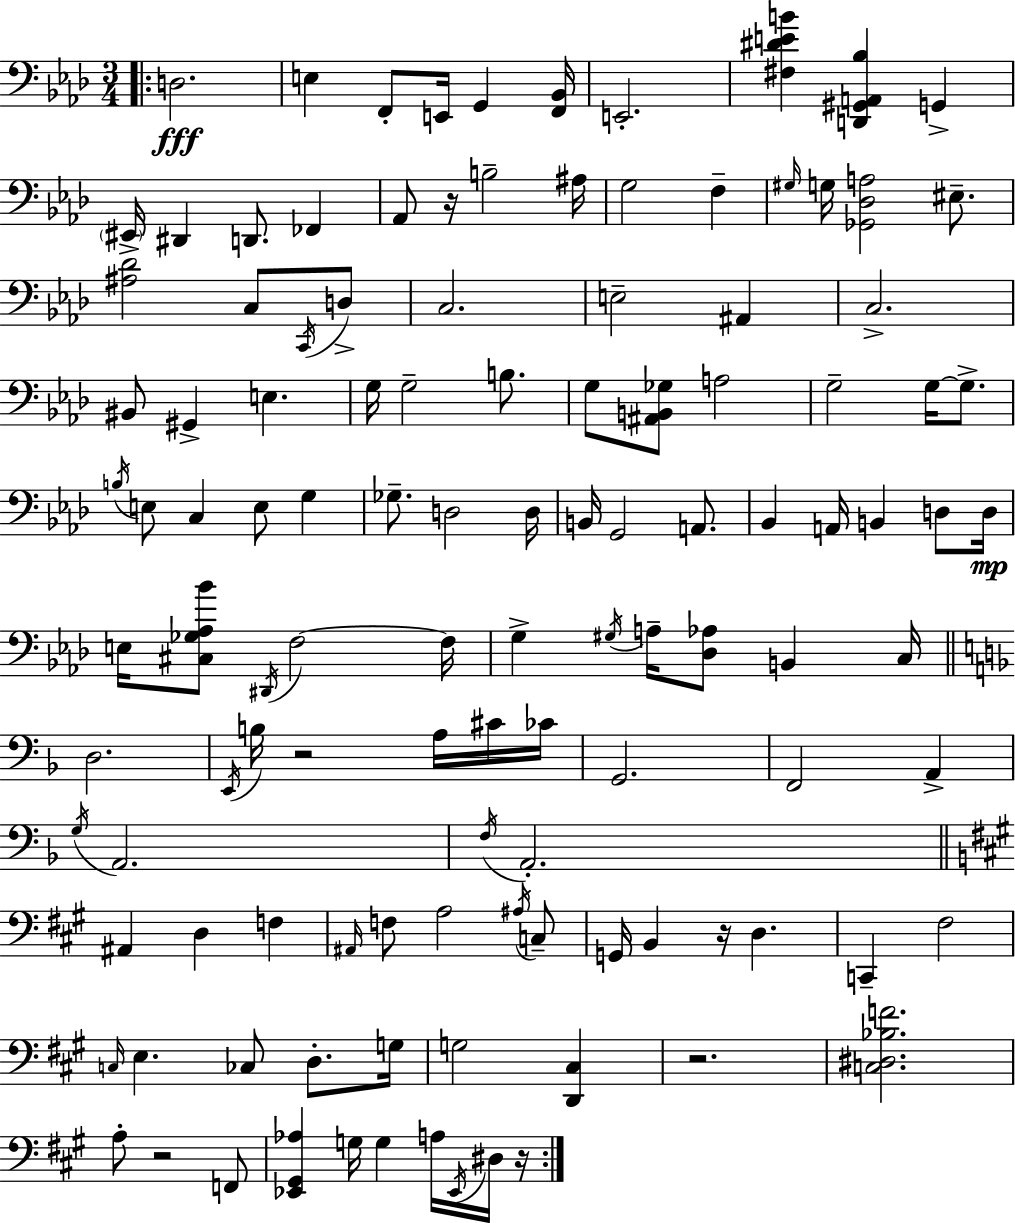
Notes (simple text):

D3/h. E3/q F2/e E2/s G2/q [F2,Bb2]/s E2/h. [F#3,D#4,E4,B4]/q [D2,G#2,A2,Bb3]/q G2/q E#2/s D#2/q D2/e. Fb2/q Ab2/e R/s B3/h A#3/s G3/h F3/q {G#3/s} G3/s [Gb2,Db3,A3]/h E#3/e. [A#3,Db4]/h C3/e {C2/s} D3/e C3/h. E3/h A#2/q C3/h. B#2/e G#2/q E3/q. G3/s G3/h B3/e. G3/e [A#2,B2,Gb3]/e A3/h G3/h G3/s G3/e. {B3/s} E3/e C3/q E3/e G3/q Gb3/e. D3/h D3/s B2/s G2/h A2/e. Bb2/q A2/s B2/q D3/e D3/s E3/s [C#3,Gb3,Ab3,Bb4]/e {D#2/s} F3/h F3/s G3/q {G#3/s} A3/s [Db3,Ab3]/e B2/q C3/s D3/h. {E2/s} B3/s R/h A3/s C#4/s Cb4/s G2/h. F2/h A2/q {G3/s} A2/h. {F3/s} A2/h. A#2/q D3/q F3/q {A#2/s} F3/e A3/h {A#3/s} C3/e G2/s B2/q R/s D3/q. C2/q F#3/h {C3/s} E3/q. Cb3/e D3/e. G3/s G3/h [D2,C#3]/q R/h. [C3,D#3,Bb3,F4]/h. A3/e R/h F2/e [Eb2,G#2,Ab3]/q G3/s G3/q A3/s {Eb2/s} D#3/s R/s